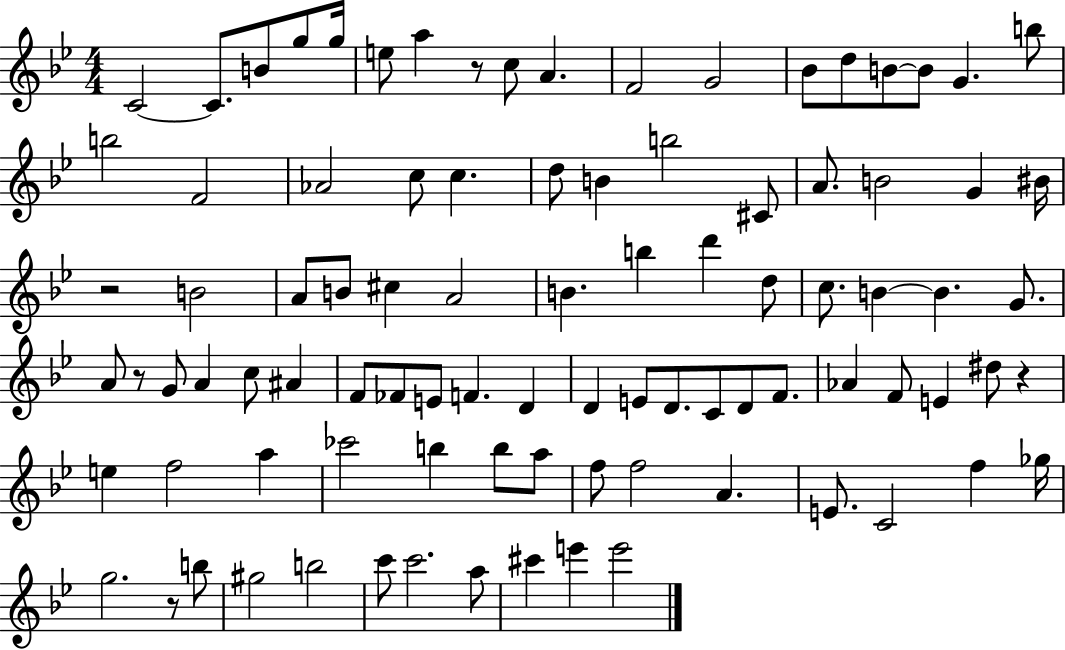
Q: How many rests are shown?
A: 5